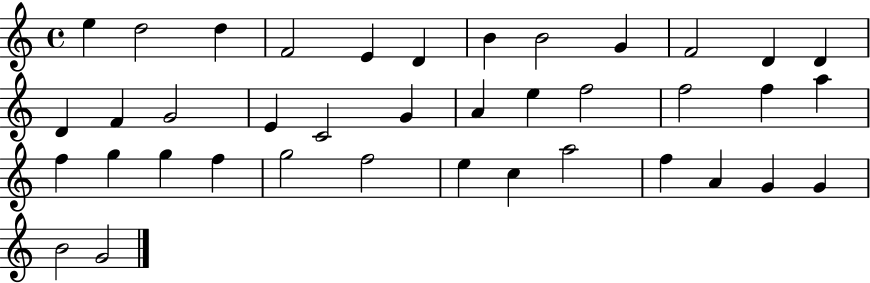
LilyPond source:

{
  \clef treble
  \time 4/4
  \defaultTimeSignature
  \key c \major
  e''4 d''2 d''4 | f'2 e'4 d'4 | b'4 b'2 g'4 | f'2 d'4 d'4 | \break d'4 f'4 g'2 | e'4 c'2 g'4 | a'4 e''4 f''2 | f''2 f''4 a''4 | \break f''4 g''4 g''4 f''4 | g''2 f''2 | e''4 c''4 a''2 | f''4 a'4 g'4 g'4 | \break b'2 g'2 | \bar "|."
}